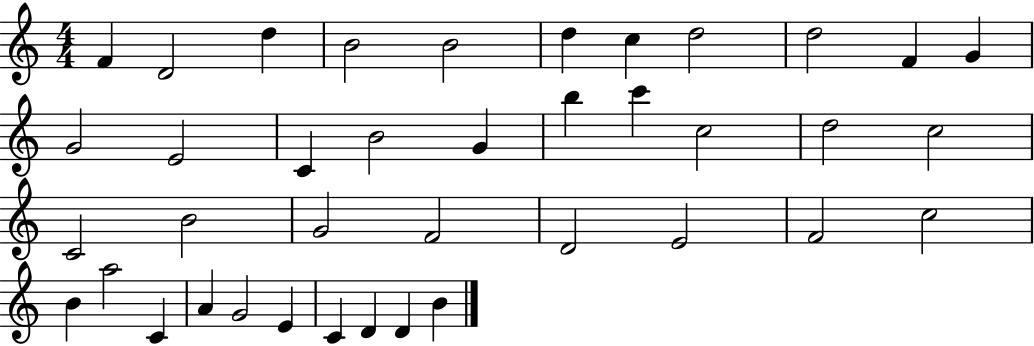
{
  \clef treble
  \numericTimeSignature
  \time 4/4
  \key c \major
  f'4 d'2 d''4 | b'2 b'2 | d''4 c''4 d''2 | d''2 f'4 g'4 | \break g'2 e'2 | c'4 b'2 g'4 | b''4 c'''4 c''2 | d''2 c''2 | \break c'2 b'2 | g'2 f'2 | d'2 e'2 | f'2 c''2 | \break b'4 a''2 c'4 | a'4 g'2 e'4 | c'4 d'4 d'4 b'4 | \bar "|."
}